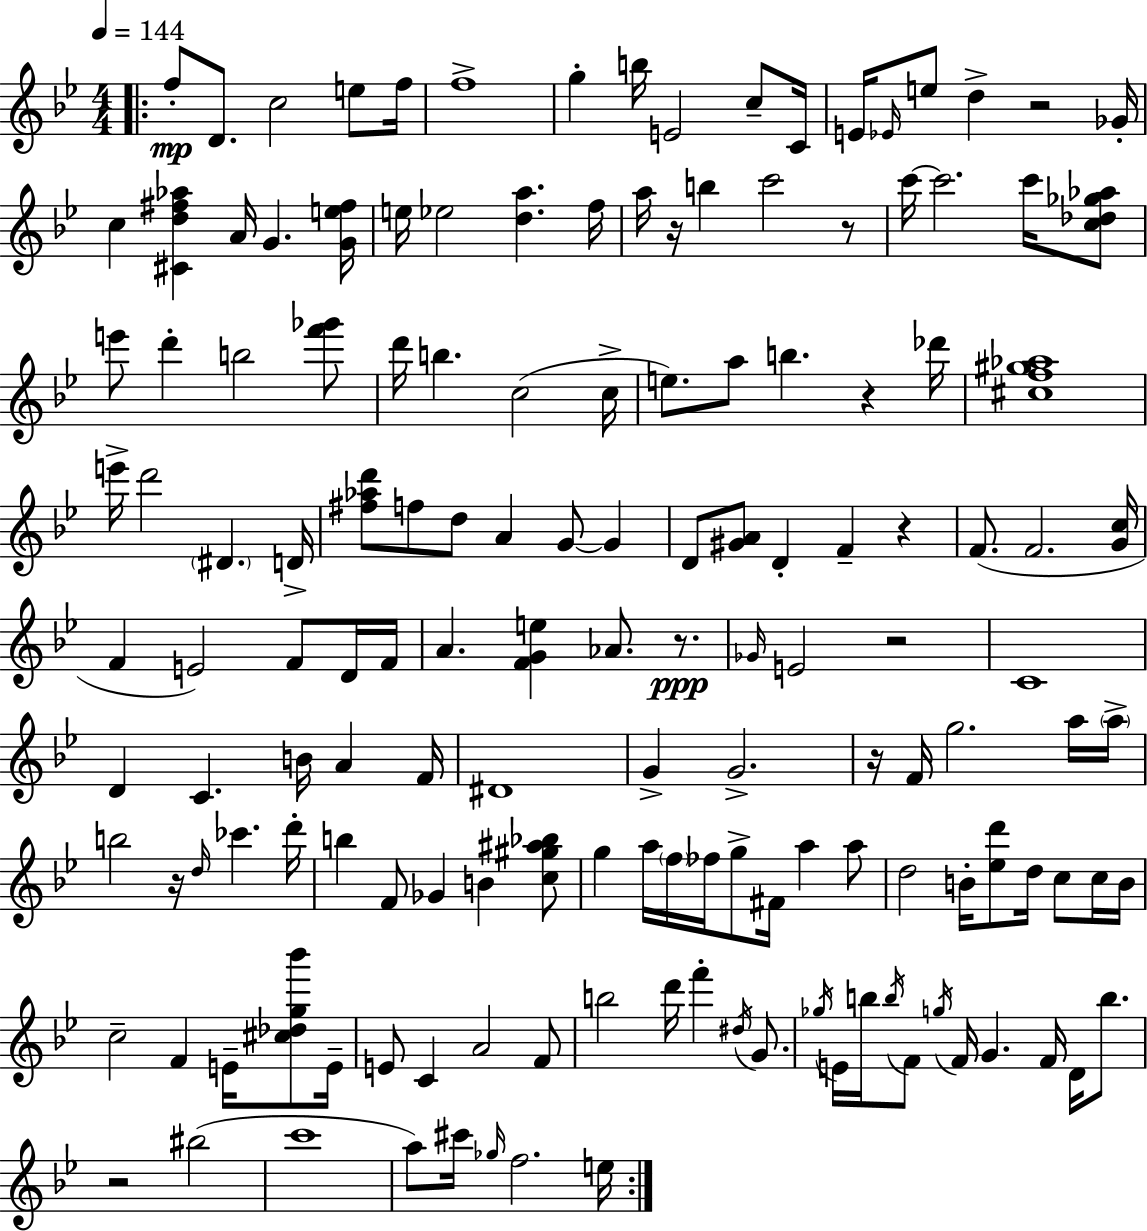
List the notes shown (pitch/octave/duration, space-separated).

F5/e D4/e. C5/h E5/e F5/s F5/w G5/q B5/s E4/h C5/e C4/s E4/s {Eb4/s} E5/e D5/q R/h Gb4/s C5/q [C#4,D5,F#5,Ab5]/q A4/s G4/q. [G4,E5,F#5]/s E5/s Eb5/h [D5,A5]/q. F5/s A5/s R/s B5/q C6/h R/e C6/s C6/h. C6/s [C5,Db5,Gb5,Ab5]/e E6/e D6/q B5/h [F6,Gb6]/e D6/s B5/q. C5/h C5/s E5/e. A5/e B5/q. R/q Db6/s [C#5,F5,G#5,Ab5]/w E6/s D6/h D#4/q. D4/s [F#5,Ab5,D6]/e F5/e D5/e A4/q G4/e G4/q D4/e [G#4,A4]/e D4/q F4/q R/q F4/e. F4/h. [G4,C5]/s F4/q E4/h F4/e D4/s F4/s A4/q. [F4,G4,E5]/q Ab4/e. R/e. {Gb4/s} E4/h R/h C4/w D4/q C4/q. B4/s A4/q F4/s D#4/w G4/q G4/h. R/s F4/s G5/h. A5/s A5/s B5/h R/s {D5/s} Cb6/q. D6/s B5/q F4/e Gb4/q B4/q [C5,G#5,A#5,Bb5]/e G5/q A5/s F5/s Fb5/s G5/e F#4/s A5/q A5/e D5/h B4/s [Eb5,D6]/e D5/s C5/e C5/s B4/s C5/h F4/q E4/s [C#5,Db5,G5,Bb6]/e E4/s E4/e C4/q A4/h F4/e B5/h D6/s F6/q {D#5/s} G4/e. {Gb5/s} E4/s B5/s {B5/s} F4/e {G5/s} F4/s G4/q. F4/s D4/s B5/e. R/h B#5/h C6/w A5/e C#6/s {Gb5/s} F5/h. E5/s